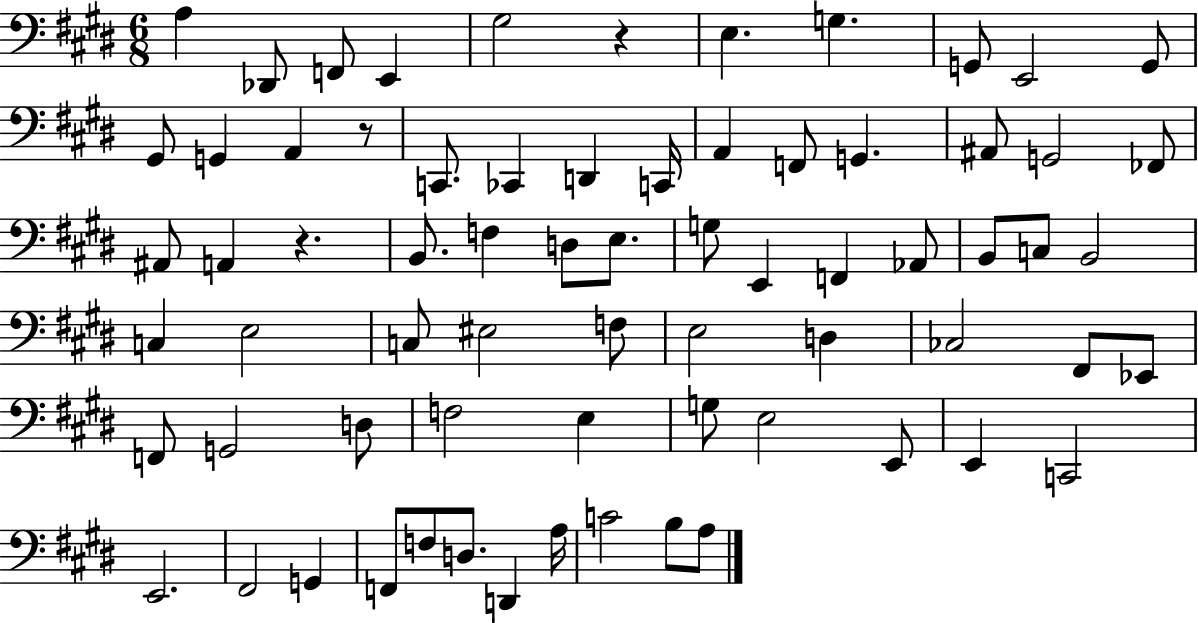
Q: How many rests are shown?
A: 3